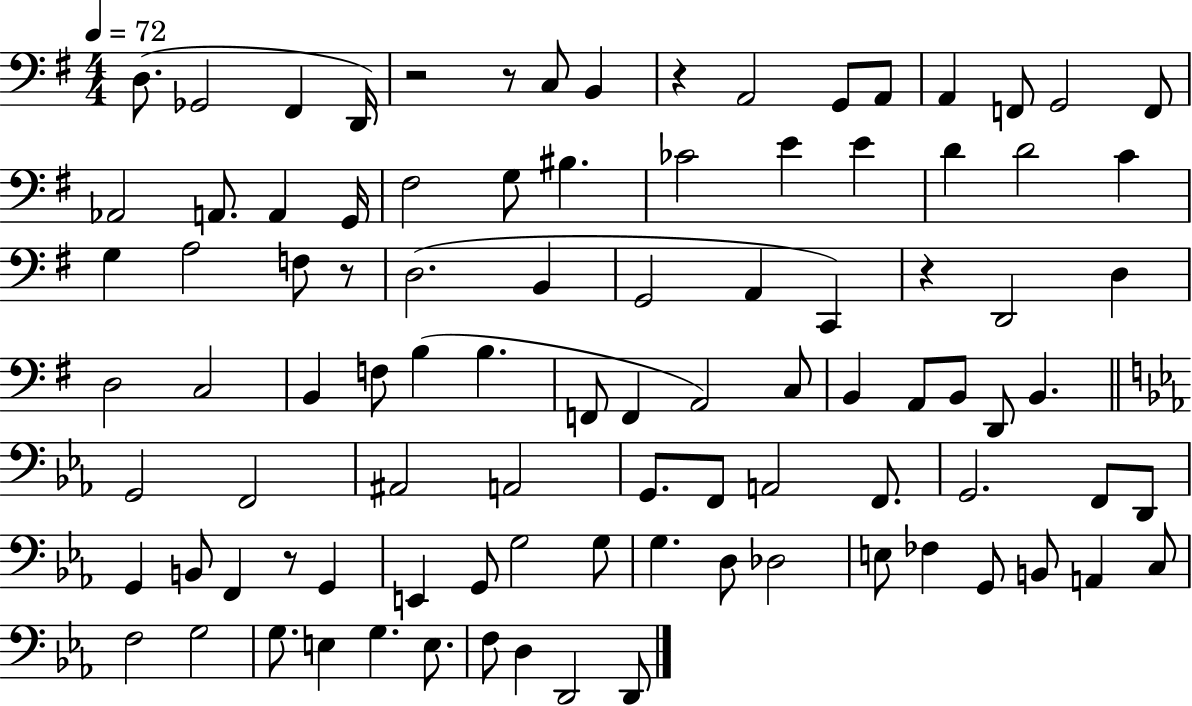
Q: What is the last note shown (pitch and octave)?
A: D2